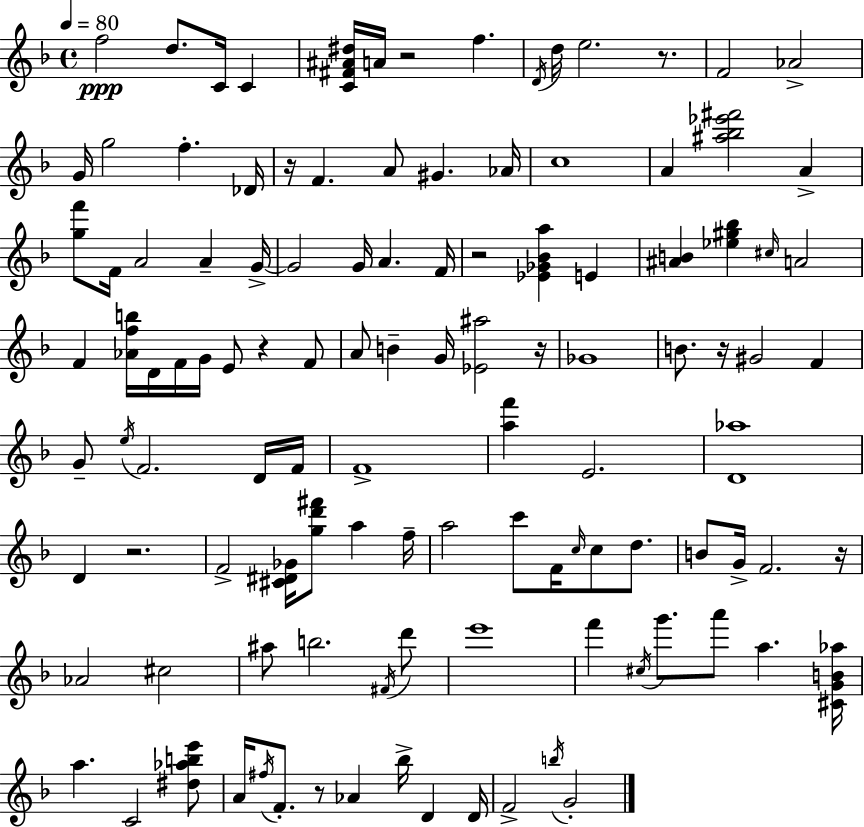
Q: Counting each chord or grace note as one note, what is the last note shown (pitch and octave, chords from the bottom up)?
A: G4